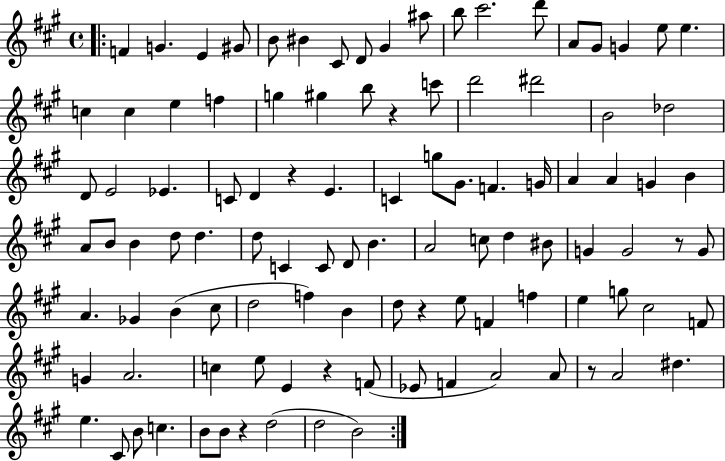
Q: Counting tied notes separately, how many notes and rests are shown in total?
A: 105